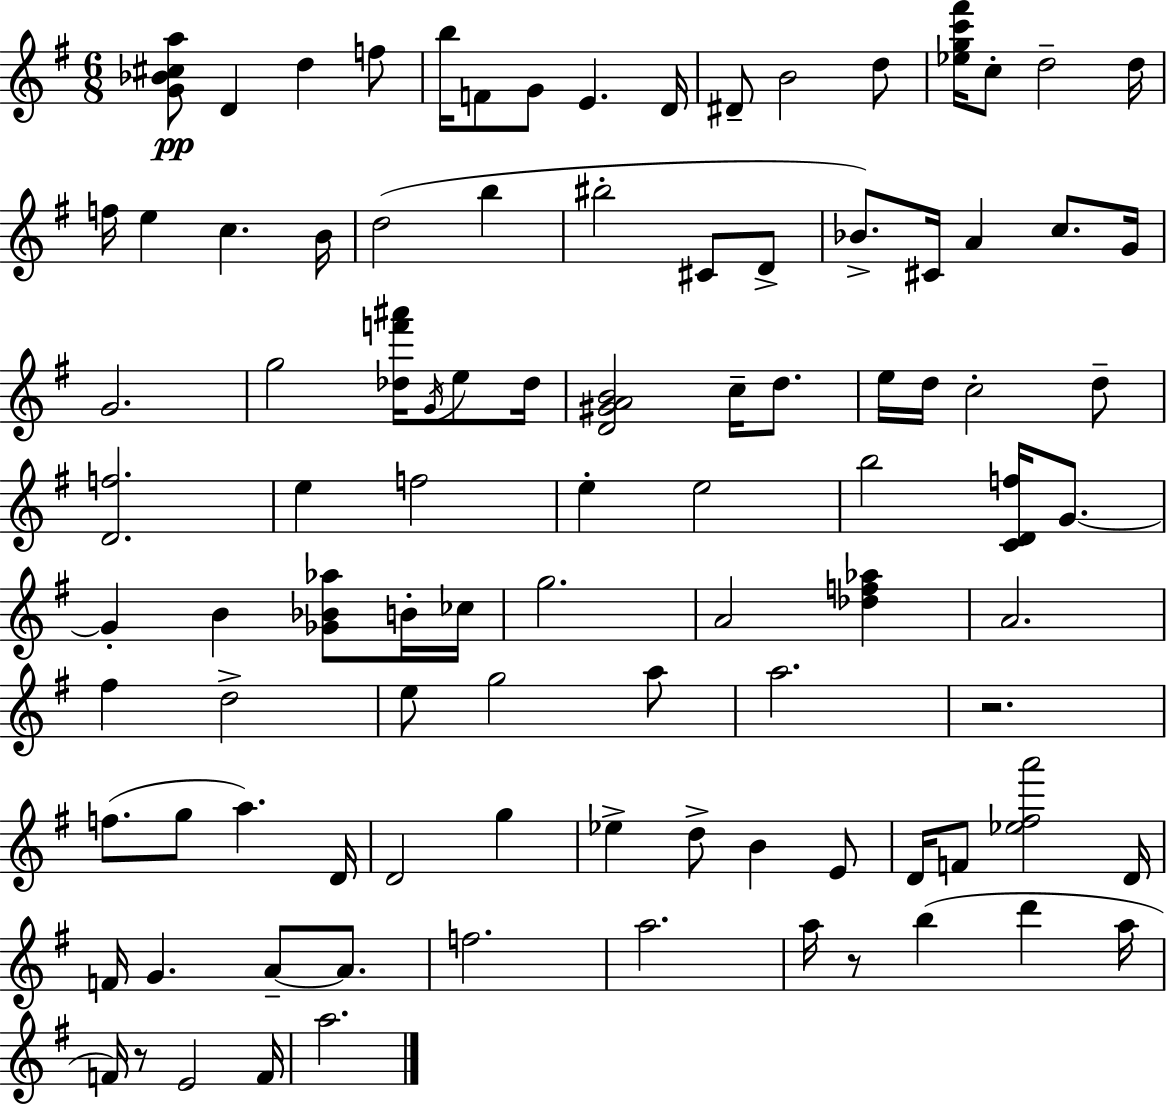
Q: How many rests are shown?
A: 3